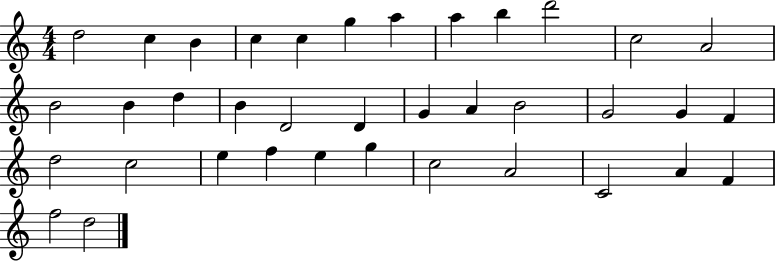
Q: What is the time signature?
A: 4/4